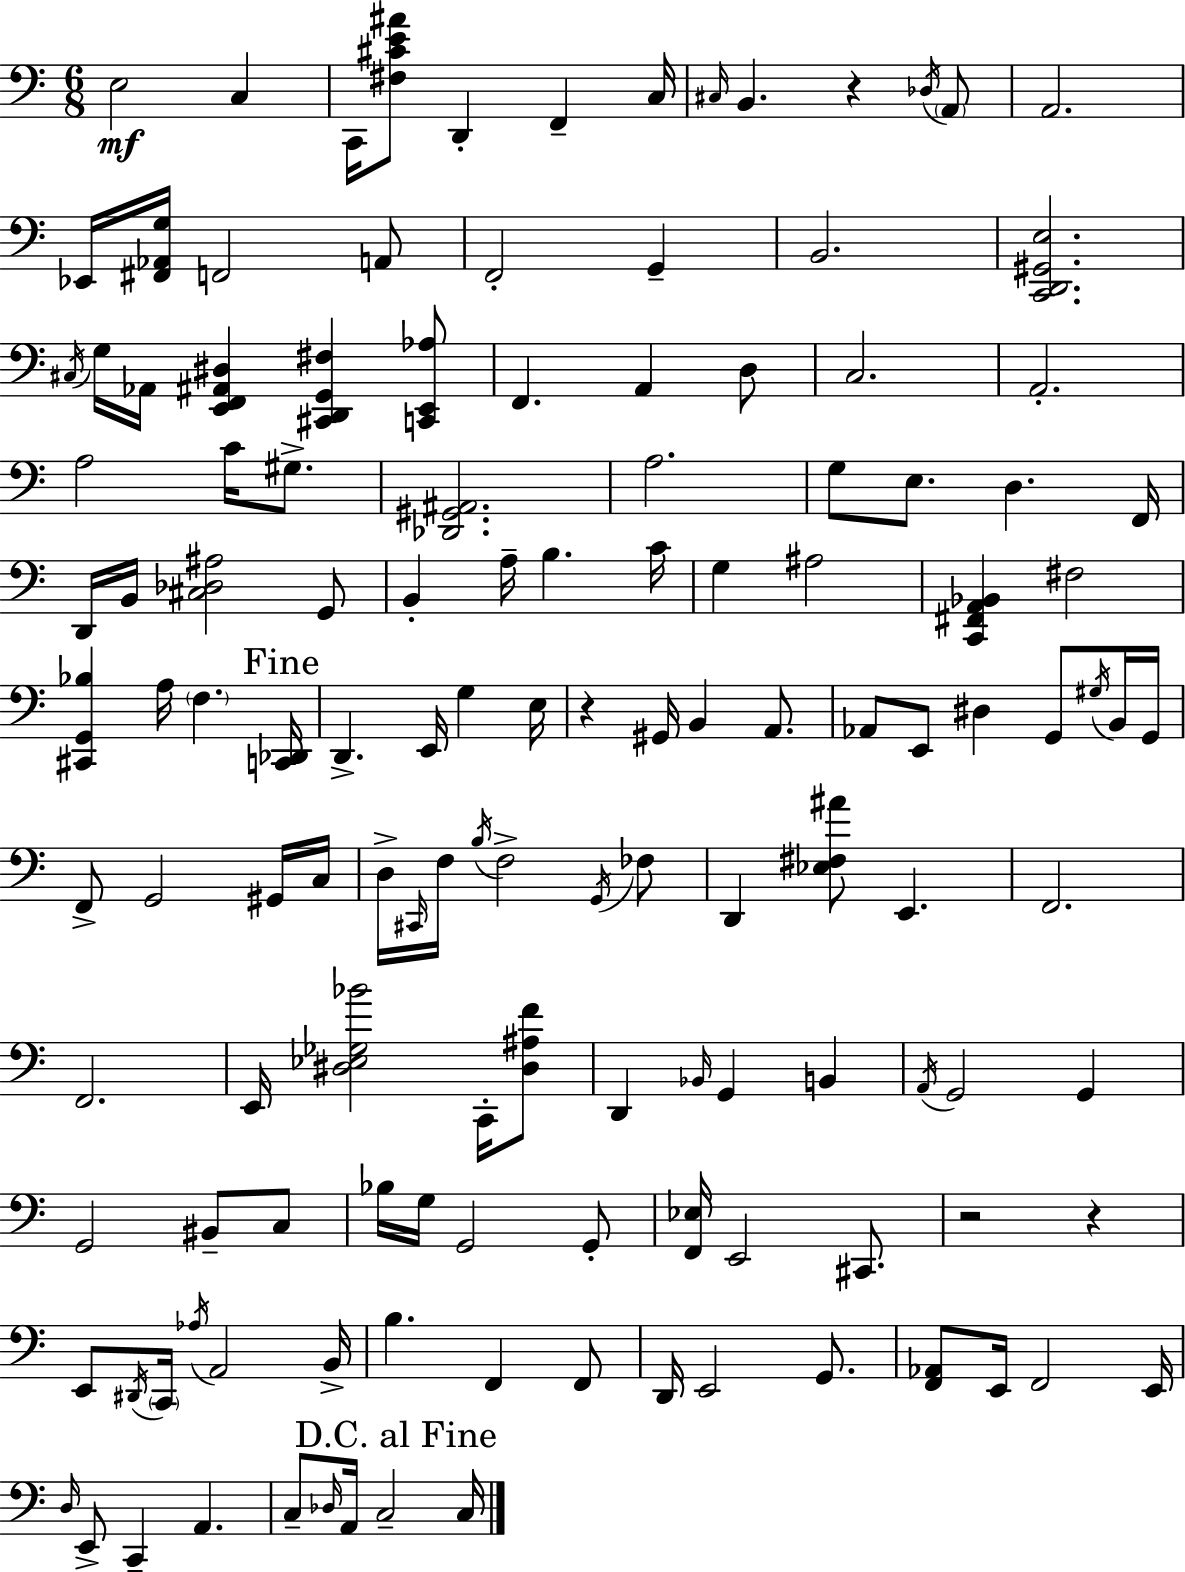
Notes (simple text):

E3/h C3/q C2/s [F#3,C#4,E4,A#4]/e D2/q F2/q C3/s {C#3/s} B2/q. R/q {Db3/s} A2/e A2/h. Eb2/s [F#2,Ab2,G3]/s F2/h A2/e F2/h G2/q B2/h. [C2,D2,G#2,E3]/h. {C#3/s} G3/s Ab2/s [E2,F2,A#2,D#3]/q [C#2,D2,G2,F#3]/q [C2,E2,Ab3]/e F2/q. A2/q D3/e C3/h. A2/h. A3/h C4/s G#3/e. [Db2,G#2,A#2]/h. A3/h. G3/e E3/e. D3/q. F2/s D2/s B2/s [C#3,Db3,A#3]/h G2/e B2/q A3/s B3/q. C4/s G3/q A#3/h [C2,F#2,A2,Bb2]/q F#3/h [C#2,G2,Bb3]/q A3/s F3/q. [C2,Db2]/s D2/q. E2/s G3/q E3/s R/q G#2/s B2/q A2/e. Ab2/e E2/e D#3/q G2/e {G#3/s} B2/s G2/s F2/e G2/h G#2/s C3/s D3/s {C#2/s} F3/s {B3/s} F3/h {G2/s} Fb3/e D2/q [Eb3,F#3,A#4]/e E2/q. F2/h. F2/h. E2/s [D#3,Eb3,Gb3,Bb4]/h C2/s [D#3,A#3,F4]/e D2/q {Bb2/s} G2/q B2/q {A2/s} G2/h G2/q G2/h B#2/e C3/e Bb3/s G3/s G2/h G2/e [F2,Eb3]/s E2/h C#2/e. R/h R/q E2/e {D#2/s} C2/s {Ab3/s} A2/h B2/s B3/q. F2/q F2/e D2/s E2/h G2/e. [F2,Ab2]/e E2/s F2/h E2/s {D3/s} E2/e C2/q A2/q. C3/e {Db3/s} A2/s C3/h C3/s